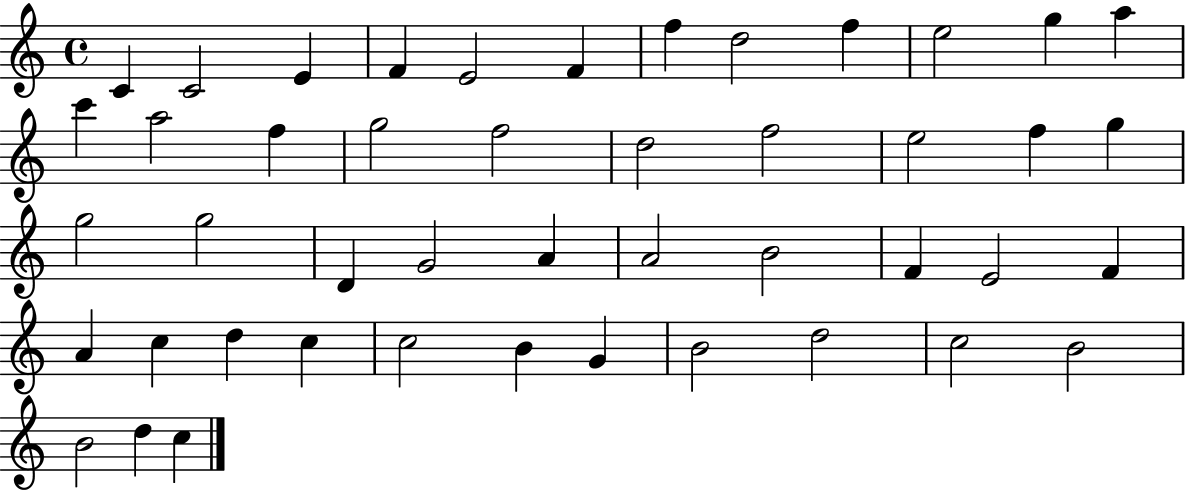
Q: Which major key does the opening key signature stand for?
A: C major